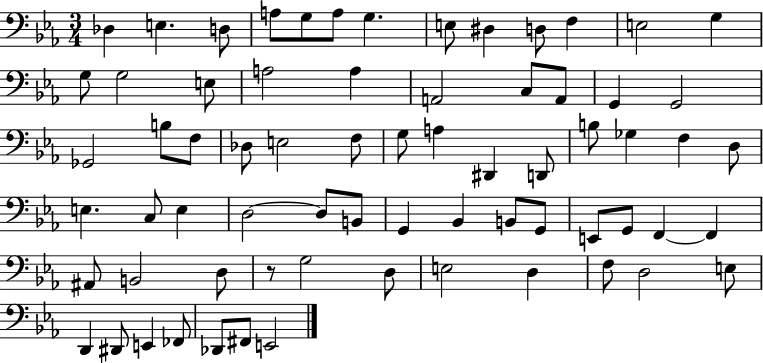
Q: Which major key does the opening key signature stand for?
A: Eb major